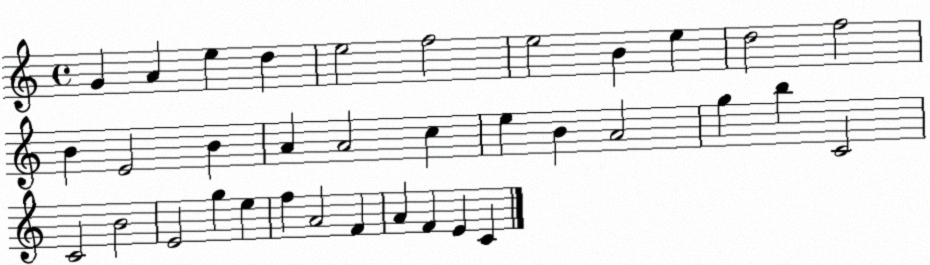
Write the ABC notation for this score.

X:1
T:
M:C
L:1/8
K:C
G2 A2 e2 d2 | e4 f4 | e4 B2 e2 | d4 f4 |
B2 E4 B2 | A2 A4 c2 | e2 B2 A4 | g2 b2 C4 |
C4 B4 | E4 g2 e2 | f2 A4 F2 | A2 F2 E2 C2 |]